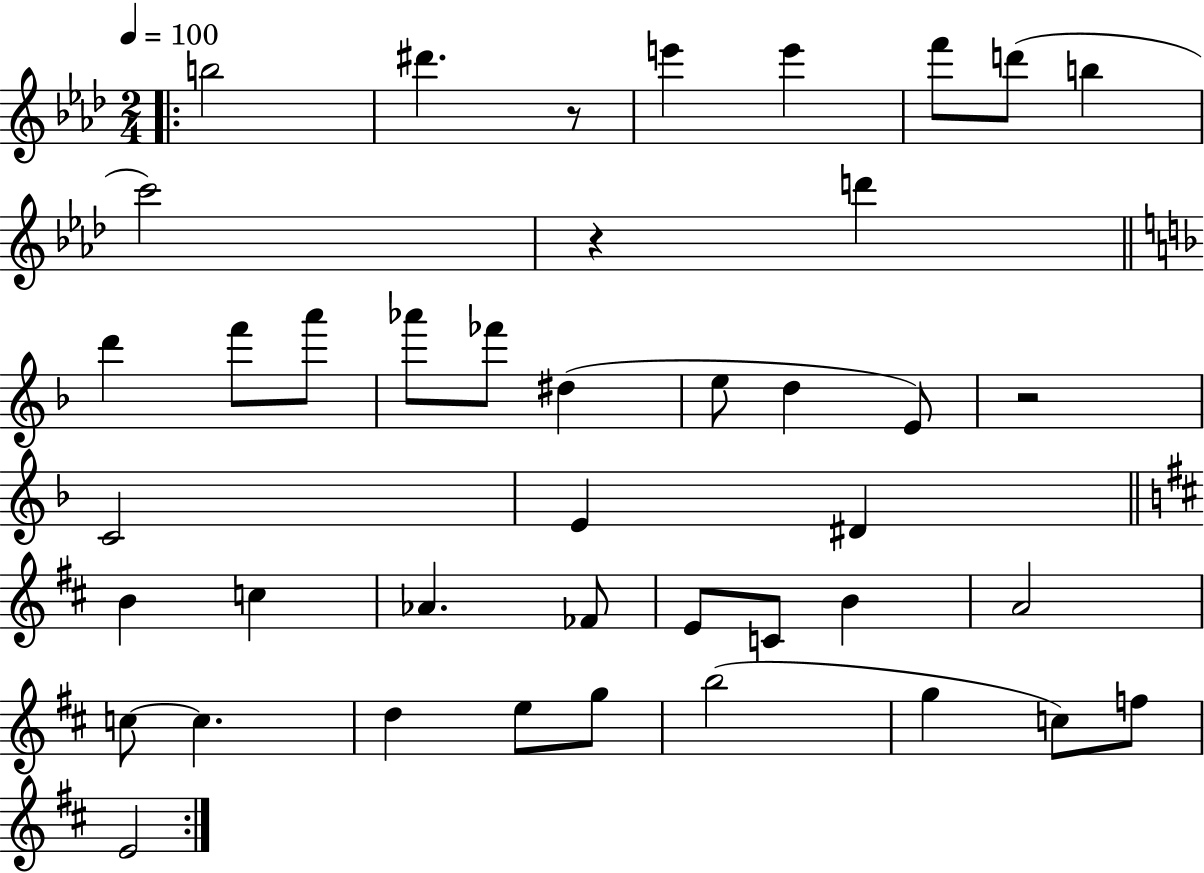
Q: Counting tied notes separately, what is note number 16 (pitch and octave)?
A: E5